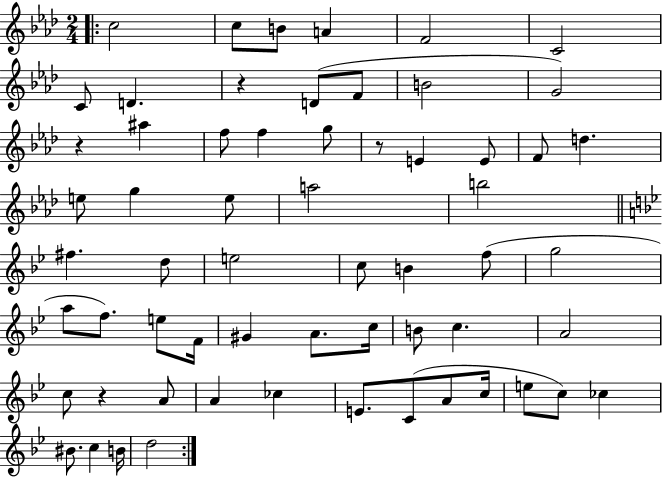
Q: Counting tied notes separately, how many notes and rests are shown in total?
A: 61